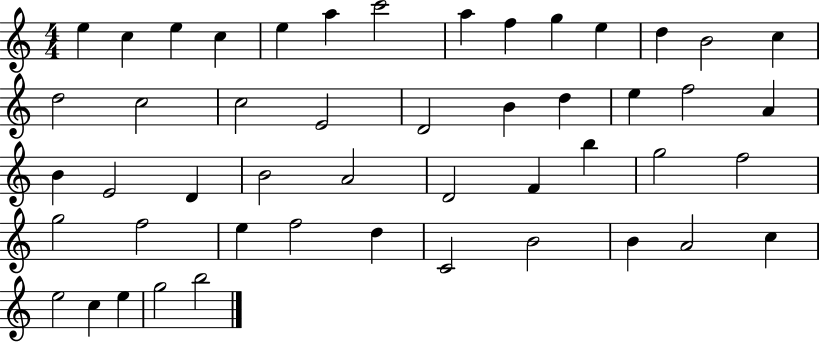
E5/q C5/q E5/q C5/q E5/q A5/q C6/h A5/q F5/q G5/q E5/q D5/q B4/h C5/q D5/h C5/h C5/h E4/h D4/h B4/q D5/q E5/q F5/h A4/q B4/q E4/h D4/q B4/h A4/h D4/h F4/q B5/q G5/h F5/h G5/h F5/h E5/q F5/h D5/q C4/h B4/h B4/q A4/h C5/q E5/h C5/q E5/q G5/h B5/h